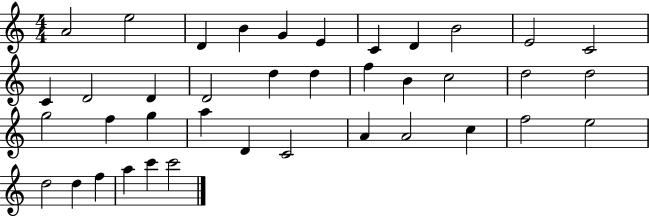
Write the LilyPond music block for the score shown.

{
  \clef treble
  \numericTimeSignature
  \time 4/4
  \key c \major
  a'2 e''2 | d'4 b'4 g'4 e'4 | c'4 d'4 b'2 | e'2 c'2 | \break c'4 d'2 d'4 | d'2 d''4 d''4 | f''4 b'4 c''2 | d''2 d''2 | \break g''2 f''4 g''4 | a''4 d'4 c'2 | a'4 a'2 c''4 | f''2 e''2 | \break d''2 d''4 f''4 | a''4 c'''4 c'''2 | \bar "|."
}